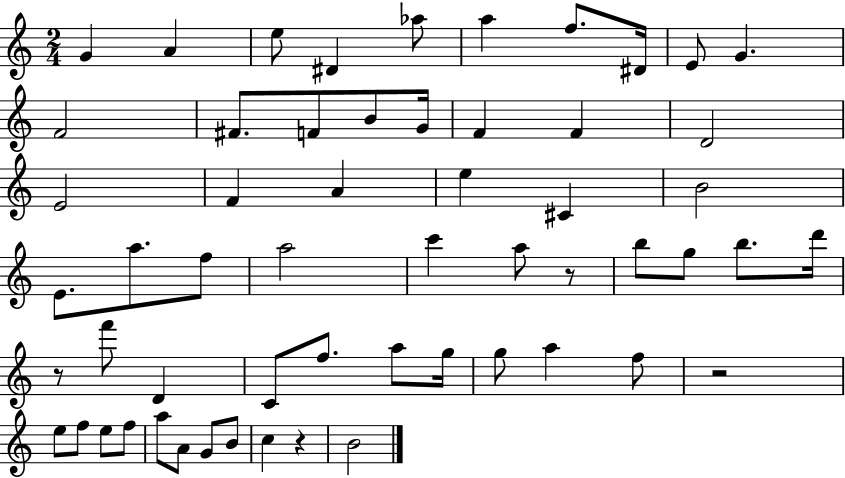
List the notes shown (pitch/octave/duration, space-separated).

G4/q A4/q E5/e D#4/q Ab5/e A5/q F5/e. D#4/s E4/e G4/q. F4/h F#4/e. F4/e B4/e G4/s F4/q F4/q D4/h E4/h F4/q A4/q E5/q C#4/q B4/h E4/e. A5/e. F5/e A5/h C6/q A5/e R/e B5/e G5/e B5/e. D6/s R/e F6/e D4/q C4/e F5/e. A5/e G5/s G5/e A5/q F5/e R/h E5/e F5/e E5/e F5/e A5/e A4/e G4/e B4/e C5/q R/q B4/h